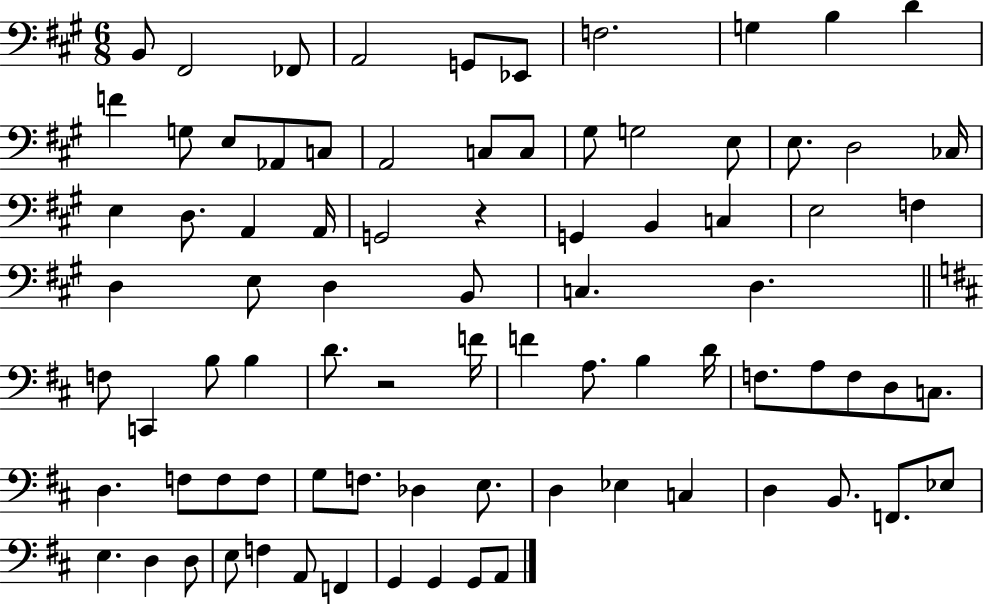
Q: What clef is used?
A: bass